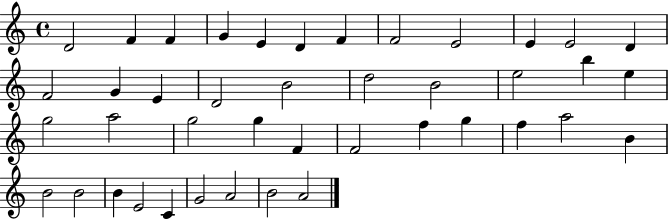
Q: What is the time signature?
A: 4/4